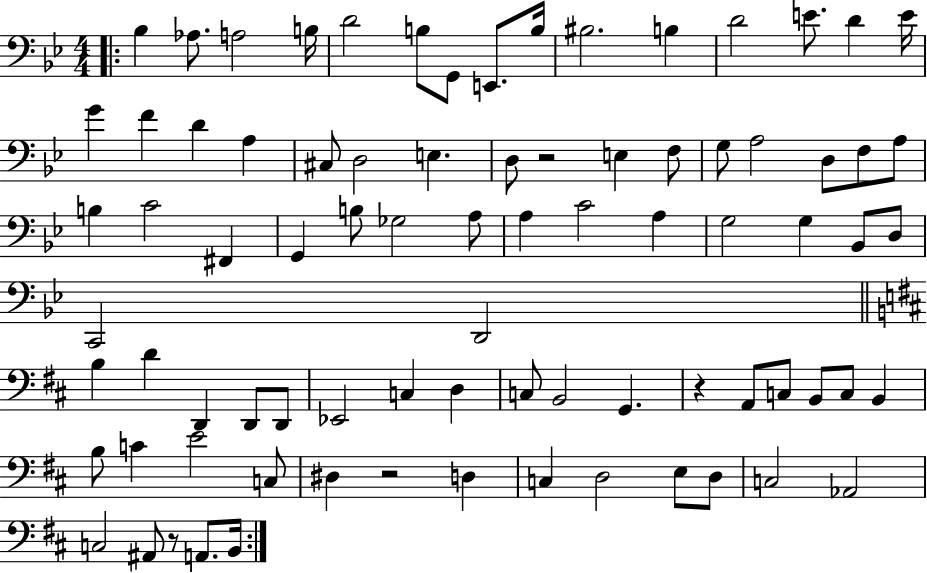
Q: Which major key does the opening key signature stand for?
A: Bb major